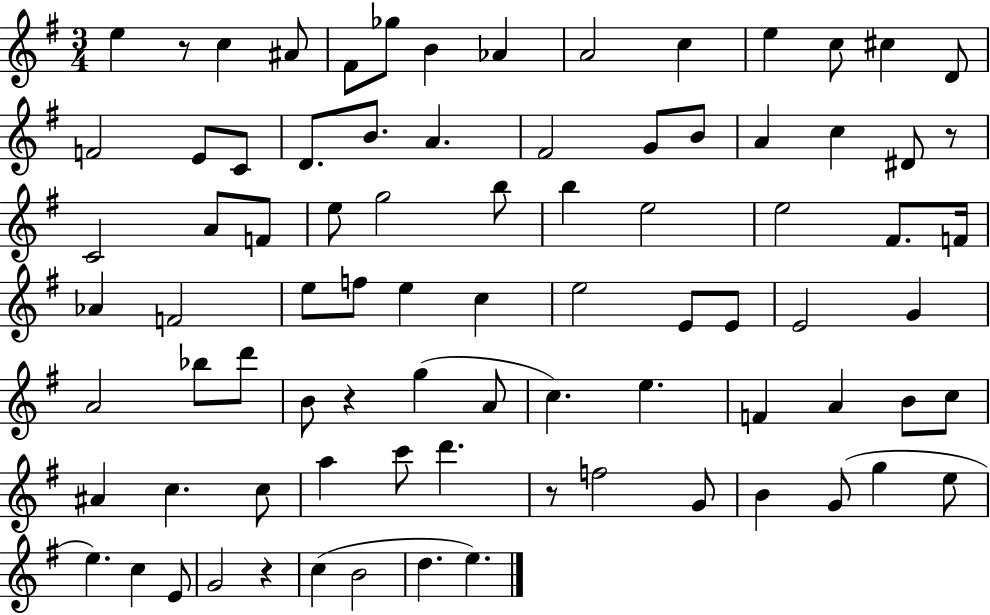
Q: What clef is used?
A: treble